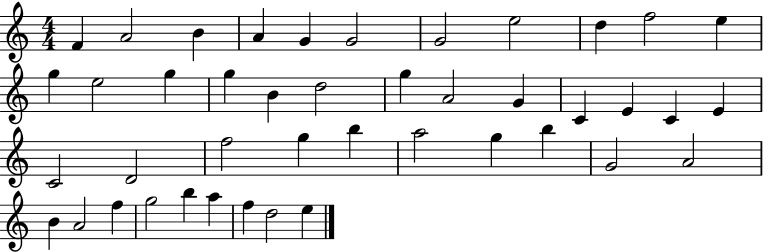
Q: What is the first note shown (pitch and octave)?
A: F4